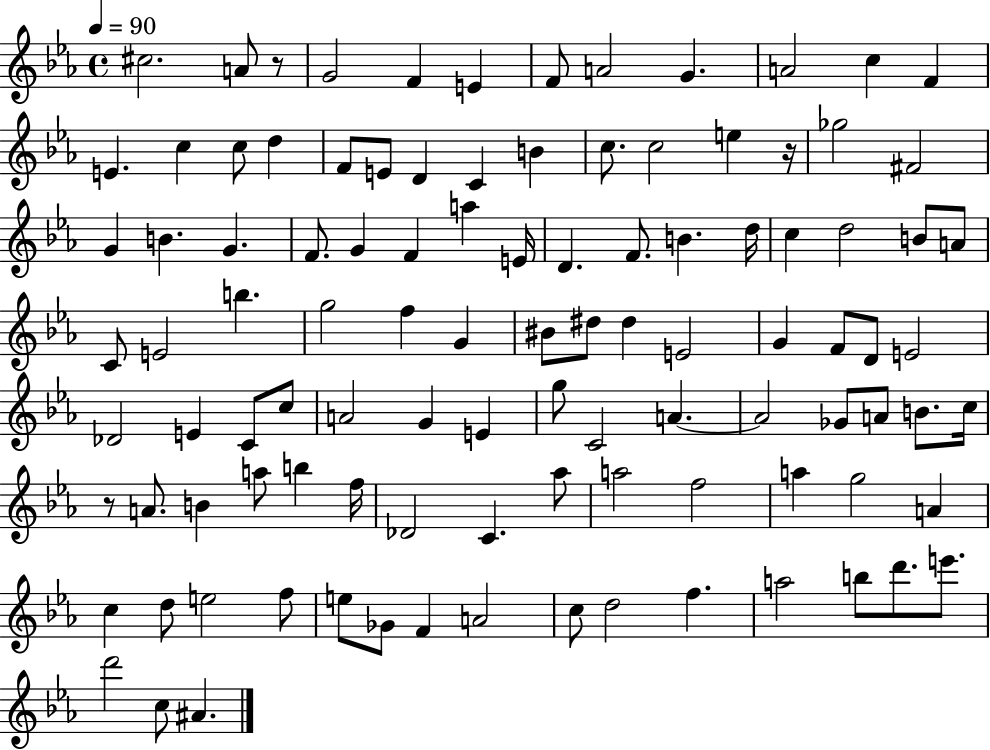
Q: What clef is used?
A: treble